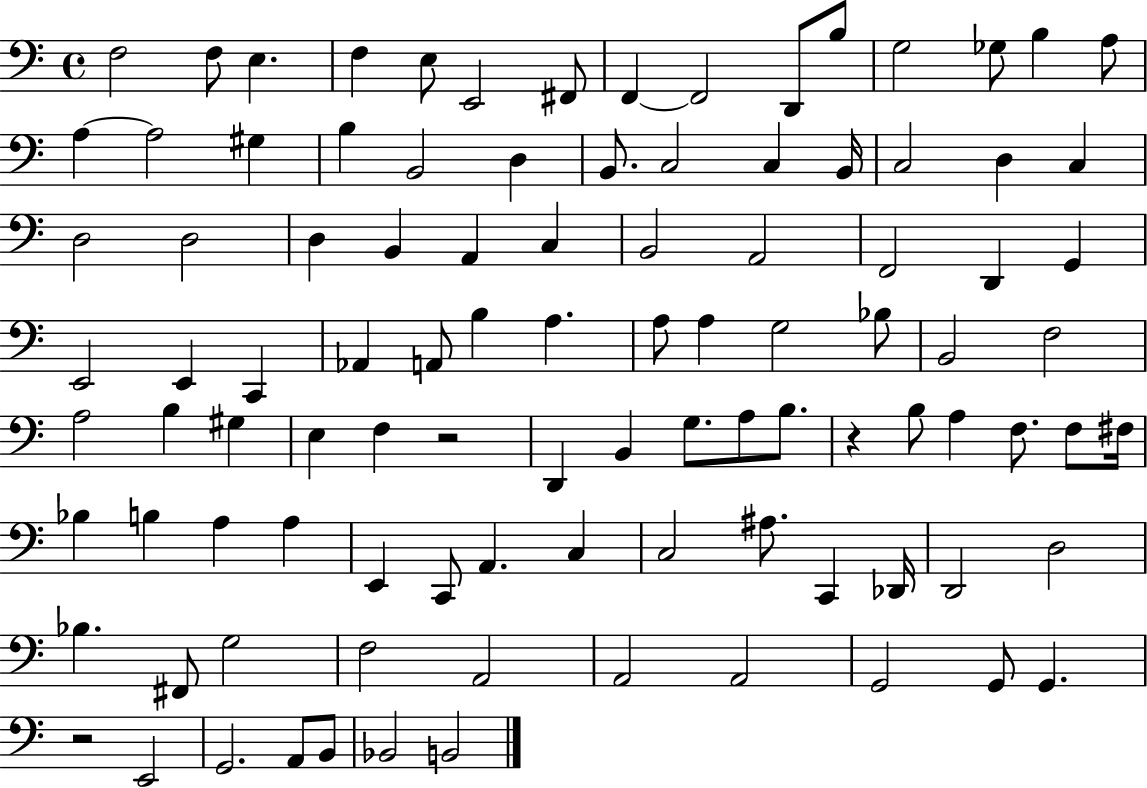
F3/h F3/e E3/q. F3/q E3/e E2/h F#2/e F2/q F2/h D2/e B3/e G3/h Gb3/e B3/q A3/e A3/q A3/h G#3/q B3/q B2/h D3/q B2/e. C3/h C3/q B2/s C3/h D3/q C3/q D3/h D3/h D3/q B2/q A2/q C3/q B2/h A2/h F2/h D2/q G2/q E2/h E2/q C2/q Ab2/q A2/e B3/q A3/q. A3/e A3/q G3/h Bb3/e B2/h F3/h A3/h B3/q G#3/q E3/q F3/q R/h D2/q B2/q G3/e. A3/e B3/e. R/q B3/e A3/q F3/e. F3/e F#3/s Bb3/q B3/q A3/q A3/q E2/q C2/e A2/q. C3/q C3/h A#3/e. C2/q Db2/s D2/h D3/h Bb3/q. F#2/e G3/h F3/h A2/h A2/h A2/h G2/h G2/e G2/q. R/h E2/h G2/h. A2/e B2/e Bb2/h B2/h